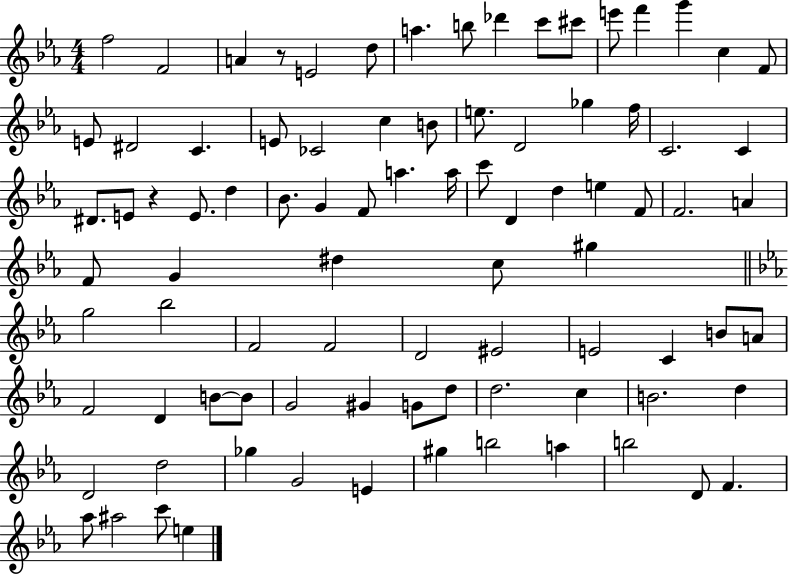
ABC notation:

X:1
T:
M:4/4
L:1/8
K:Eb
f4 F4 | =A2 z =E4 d | =a3 =b _d'2 c' ^c' | =e' f'2 g'2 c2 F |
=E ^D4 C3 | =E _C4 =c2 =B | =e3/2 D4 _g2 f/2 | C6 C2 |
^D3/2 =E z2 =E3/2 =d2 | B3/2 G2 F =a3 =a/2 | c' D2 d2 =e2 F | F6 =A2 |
F G2 ^d2 c ^g2 ||
K:Eb
g4 b4 | F4 F4 | D4 ^E4 | =E4 C2 =B =A |
F4 D2 =B- =B | G4 ^G2 =G d | d6 c2 | =B6 d2 |
D4 d4 | _g2 =G4 =E2 | ^g2 =b4 =a2 | =b4 D F3 |
a ^a4 c' =e2 |]